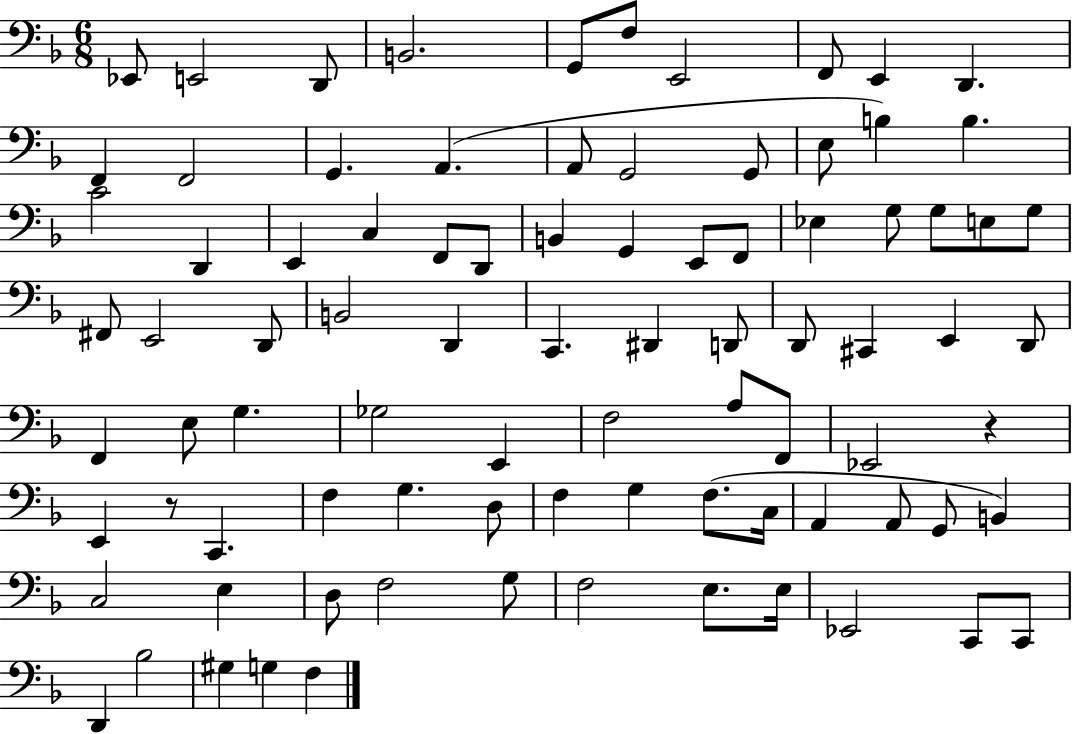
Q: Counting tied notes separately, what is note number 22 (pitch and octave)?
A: D2